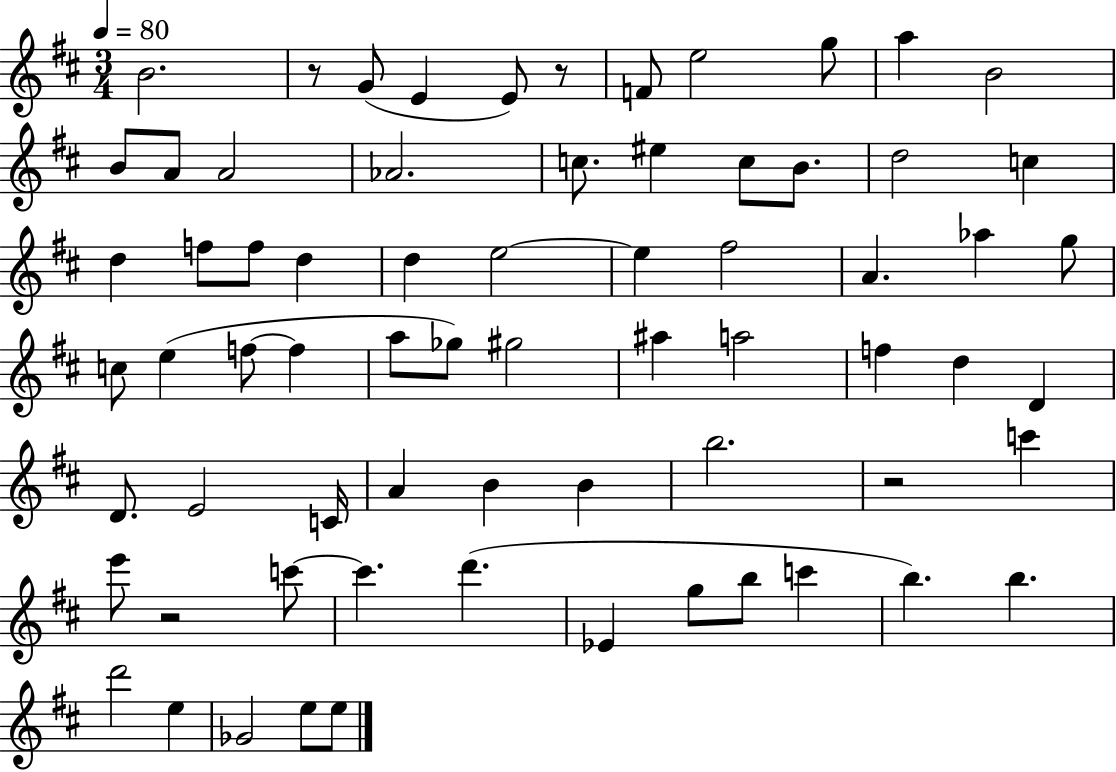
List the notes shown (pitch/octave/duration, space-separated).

B4/h. R/e G4/e E4/q E4/e R/e F4/e E5/h G5/e A5/q B4/h B4/e A4/e A4/h Ab4/h. C5/e. E#5/q C5/e B4/e. D5/h C5/q D5/q F5/e F5/e D5/q D5/q E5/h E5/q F#5/h A4/q. Ab5/q G5/e C5/e E5/q F5/e F5/q A5/e Gb5/e G#5/h A#5/q A5/h F5/q D5/q D4/q D4/e. E4/h C4/s A4/q B4/q B4/q B5/h. R/h C6/q E6/e R/h C6/e C6/q. D6/q. Eb4/q G5/e B5/e C6/q B5/q. B5/q. D6/h E5/q Gb4/h E5/e E5/e